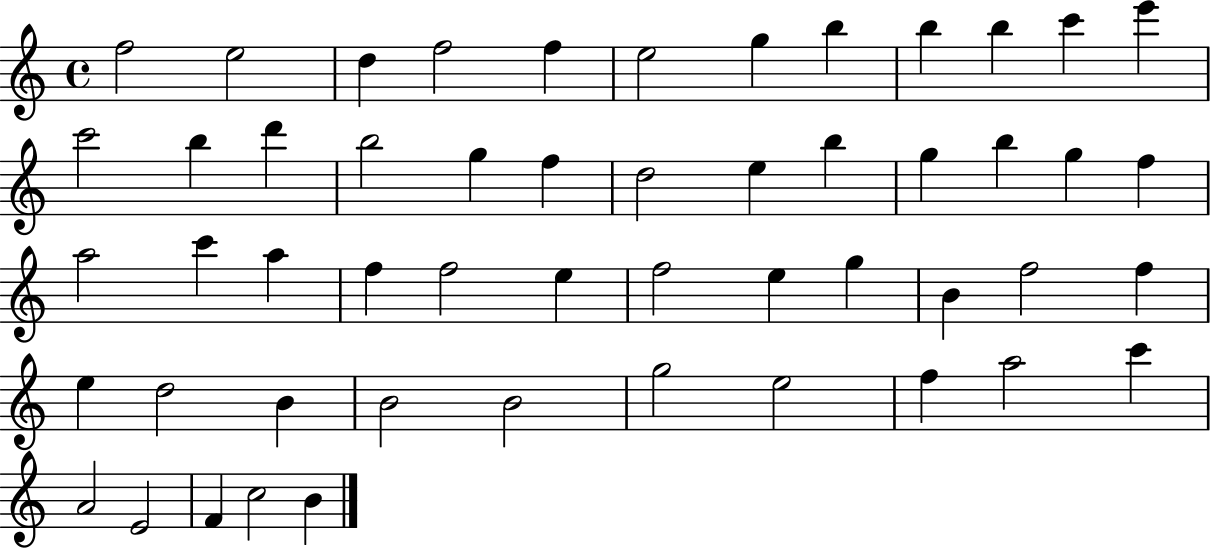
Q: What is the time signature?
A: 4/4